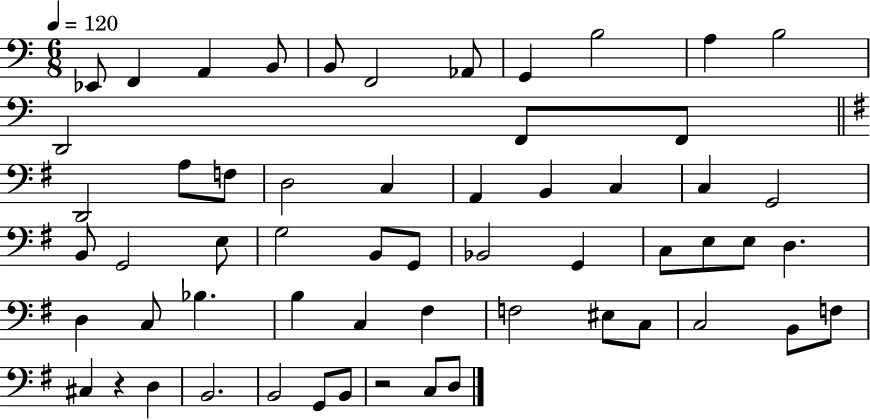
X:1
T:
M:6/8
L:1/8
Q:1/4=120
K:C clef=bass
_E,, F,,2 A,,2 B,, | B,, F,,4 _A,, | G,,2 B,4 | A,2 B,4 |
D,,4 F,, F,, ||
K:G clef=bass
D,,4 A, =F, | D,4 C,2 | A,,2 B,,2 C,2 | C,2 G,,4 |
B,, G,,4 E, | G,4 B,, G,, | _B,,4 G,,2 | C, E, E, D,3 |
D,2 C, _B,3 | B,2 C,2 F,2 | =F,4 ^E, C, | C,4 B,, =F, |
^C,2 z2 D,2 | B,,6 | B,,4 G,, B,, | z4 C, D, |]